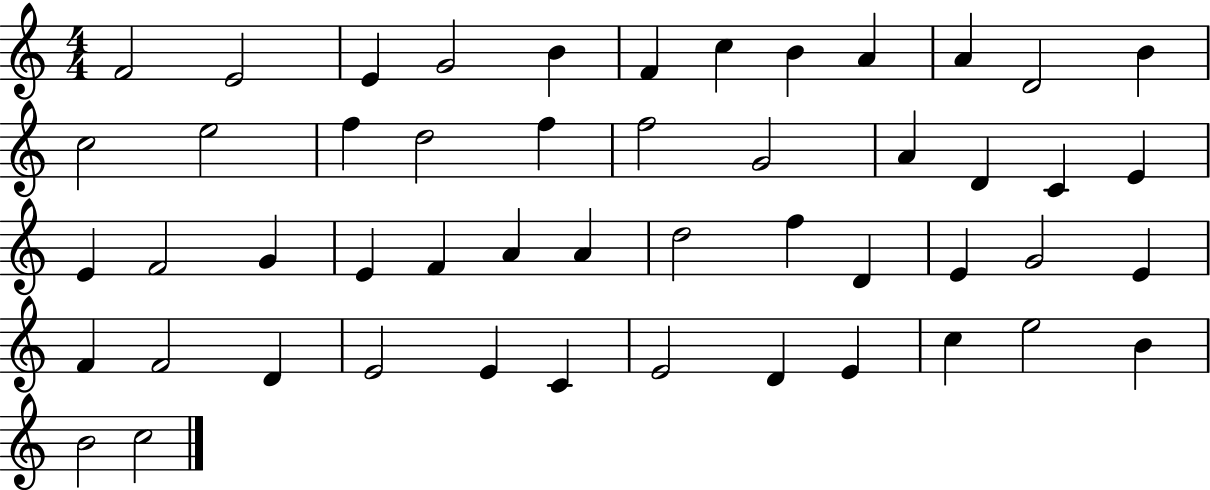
{
  \clef treble
  \numericTimeSignature
  \time 4/4
  \key c \major
  f'2 e'2 | e'4 g'2 b'4 | f'4 c''4 b'4 a'4 | a'4 d'2 b'4 | \break c''2 e''2 | f''4 d''2 f''4 | f''2 g'2 | a'4 d'4 c'4 e'4 | \break e'4 f'2 g'4 | e'4 f'4 a'4 a'4 | d''2 f''4 d'4 | e'4 g'2 e'4 | \break f'4 f'2 d'4 | e'2 e'4 c'4 | e'2 d'4 e'4 | c''4 e''2 b'4 | \break b'2 c''2 | \bar "|."
}